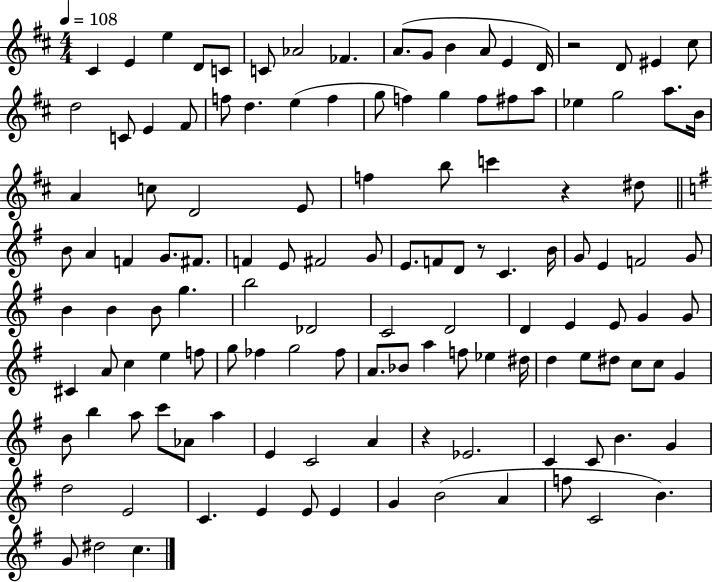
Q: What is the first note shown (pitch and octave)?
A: C#4